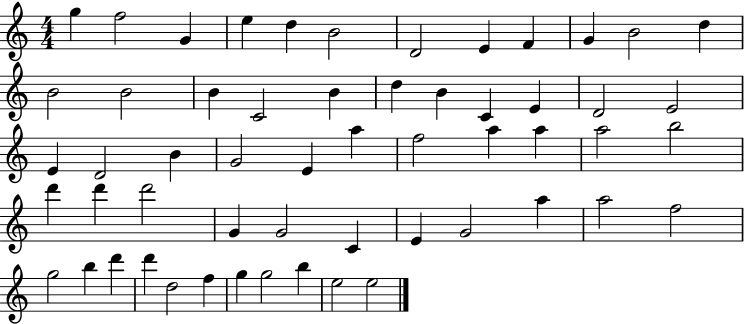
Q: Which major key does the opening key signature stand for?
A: C major